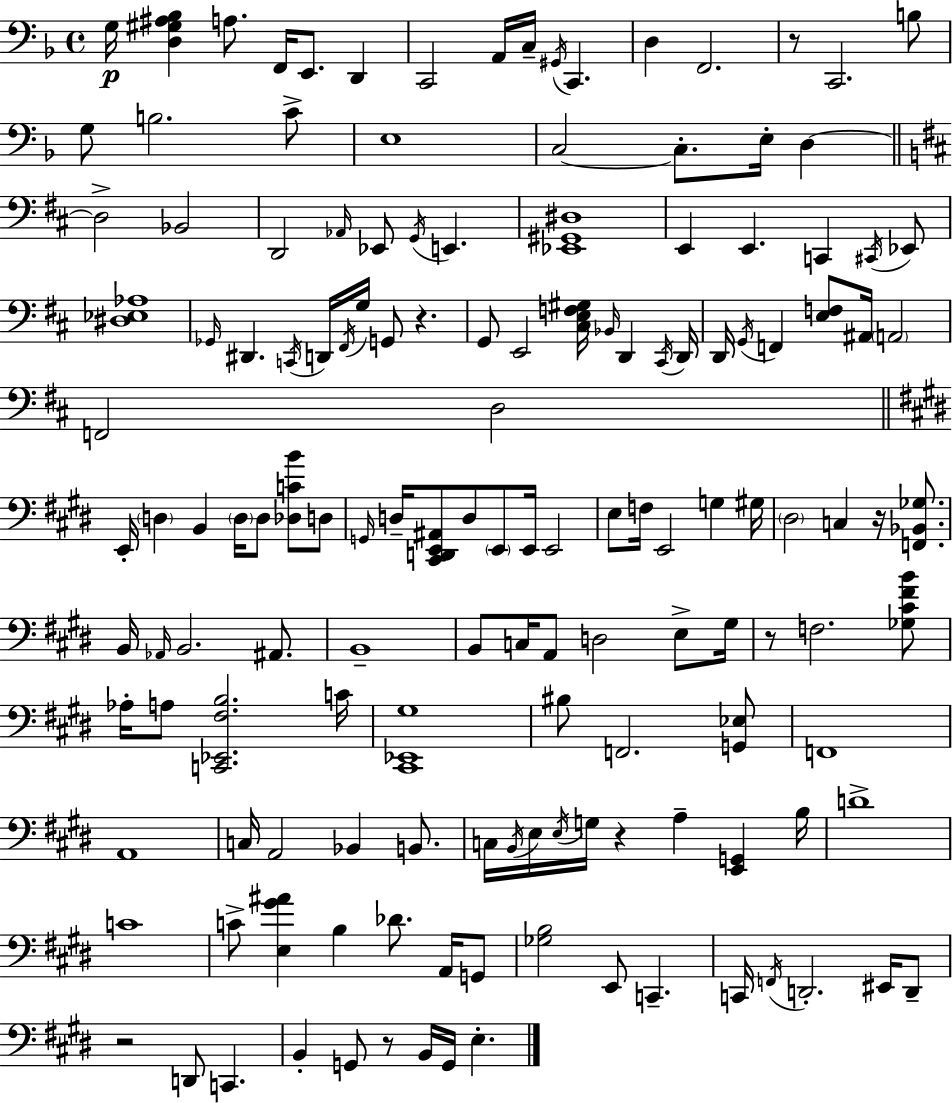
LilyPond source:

{
  \clef bass
  \time 4/4
  \defaultTimeSignature
  \key d \minor
  g16\p <d gis ais bes>4 a8. f,16 e,8. d,4 | c,2 a,16 c16-- \acciaccatura { gis,16 } c,4. | d4 f,2. | r8 c,2. b8 | \break g8 b2. c'8-> | e1 | c2~ c8.-. e16-. d4~ | \bar "||" \break \key d \major d2-> bes,2 | d,2 \grace { aes,16 } ees,8 \acciaccatura { g,16 } e,4. | <ees, gis, dis>1 | e,4 e,4. c,4 \acciaccatura { cis,16 } ees,8 | \break <dis ees aes>1 | \grace { ges,16 } dis,4. \acciaccatura { c,16 } d,16 \acciaccatura { fis,16 } g16 g,8 r4. | g,8 e,2 <cis e f gis>16 \grace { bes,16 } d,4 \acciaccatura { cis,16 } d,16 | d,16 \acciaccatura { g,16 } f,4 <e f>8 ais,16 \parenthesize a,2 | \break f,2 d2 | \bar "||" \break \key e \major e,16-. \parenthesize d4 b,4 \parenthesize d16 d8 <des c' b'>8 d8 | \grace { g,16 } d16-- <cis, d, e, ais,>8 d8 \parenthesize e,8 e,16 e,2 | e8 f16 e,2 g4 gis16 | \parenthesize dis2 c4 r16 <f, bes, ges>8. | \break b,16 \grace { aes,16 } b,2. ais,8. | b,1-- | b,8 c16 a,8 d2 e8-> gis16 | r8 f2. <ges cis' fis' b'>8 | \break aes16-. a8 <c, ees, fis b>2. c'16 | <cis, ees, gis>1 | bis8 f,2. <g, ees>8 | f,1 | \break a,1 | c16 a,2 bes,4 b,8. | c16 \acciaccatura { b,16 } e16 \acciaccatura { e16 } g16 r4 a4-- <e, g,>4 b16 | d'1-> | \break c'1 | c'8-> <e gis' ais'>4 b4 des'8. a,16 g,8 | <ges b>2 e,8 c,4.-- | c,16 \acciaccatura { f,16 } d,2.-. eis,16 d,8-- | \break r2 d,8 c,4. | b,4-. g,8 r8 b,16 g,16 e4.-. | \bar "|."
}